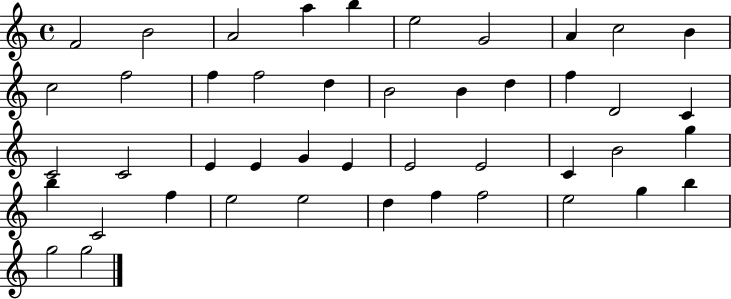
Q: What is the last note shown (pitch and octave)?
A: G5